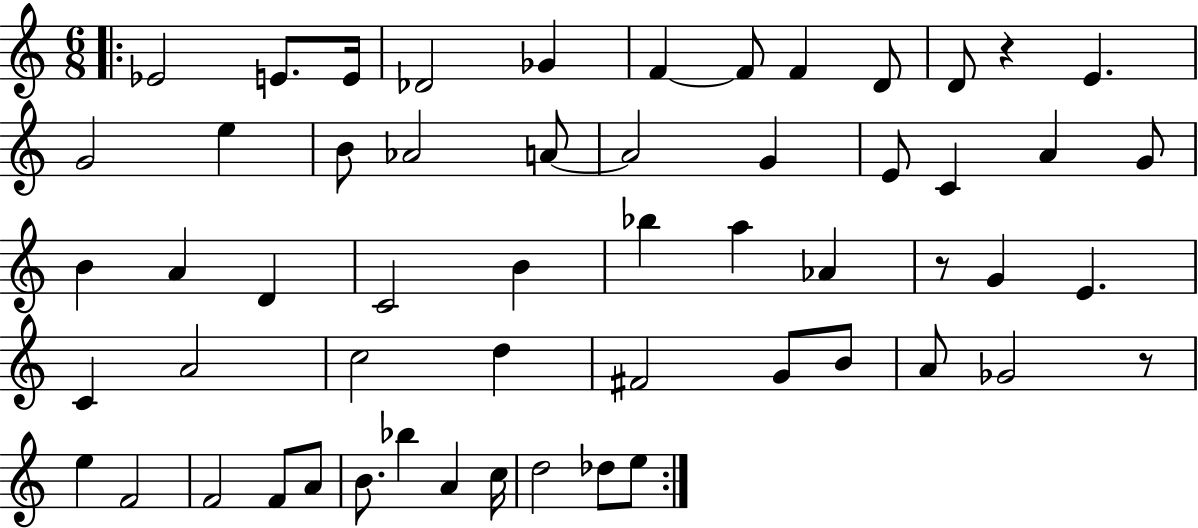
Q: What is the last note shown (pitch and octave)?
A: E5